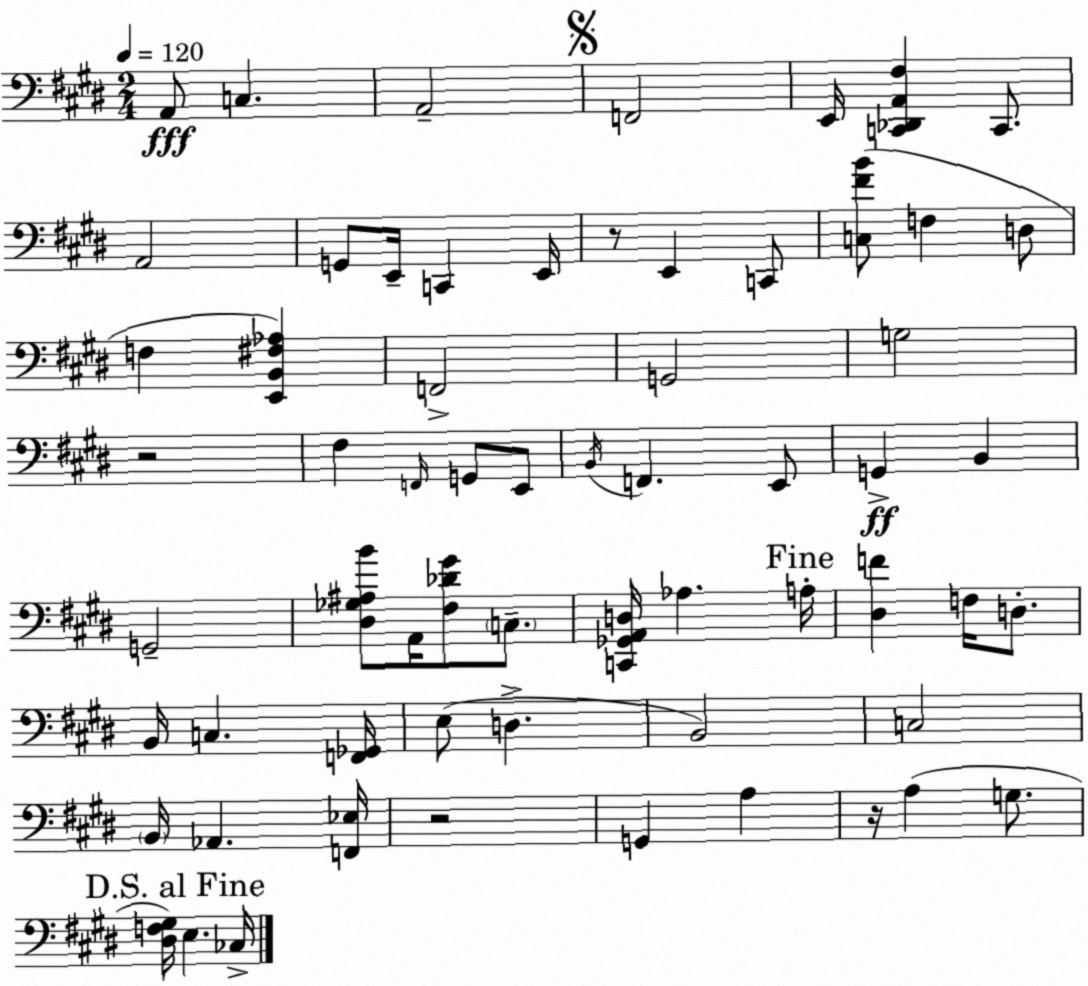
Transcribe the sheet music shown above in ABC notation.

X:1
T:
M:2/4
L:1/8
Q:1/4=120
K:E clef=bass
!fff!A,, =C,3 | !tenuto!A,,4 !segno!| =F,,4 | E,,/2 [=C,,_D,,A,,F,]2 =C,,3/2 |
A,,4 | =G,, !tenuto!E,,/2 =C,,2 E,,/2 | z E,,2 =C,, | ([=C,FB] =F,2 =D, |
=F,2 [E,,B,,^F,_A,]2) | !accent!=F,,4 | =G,,4 | =G,4 |
z4 | F,2 {=F,,/2} =G,, E,, | {/B,,/2} =F,,3 E,, | !ff!!accent!=G,,2 B,,2 |
!tenuto!=G,,4 | [D,_G,^A,B] =A,,/2 [F,_D^G] !tenuto!=C,3/2 | [=C,,_G,,A,,=D,]/2 _A,3 .=A,/2 "^Fine"| [D,=F]2 =F,/2 .=D,3/2 |
B,,/2 =C,3 [=F,,_G,,]/2 | (E, !accent!=D,3 | B,,4) | =C,4 |
B,,/2 _A,,3 [=F,,_E,]/2 | z4 | =G,,2 A,2 | z/2 (A,2 =G,3/2 |
[D,=F,G,]/2) E,3 !accent!_C,/2 "^D.S. al Fine"|]